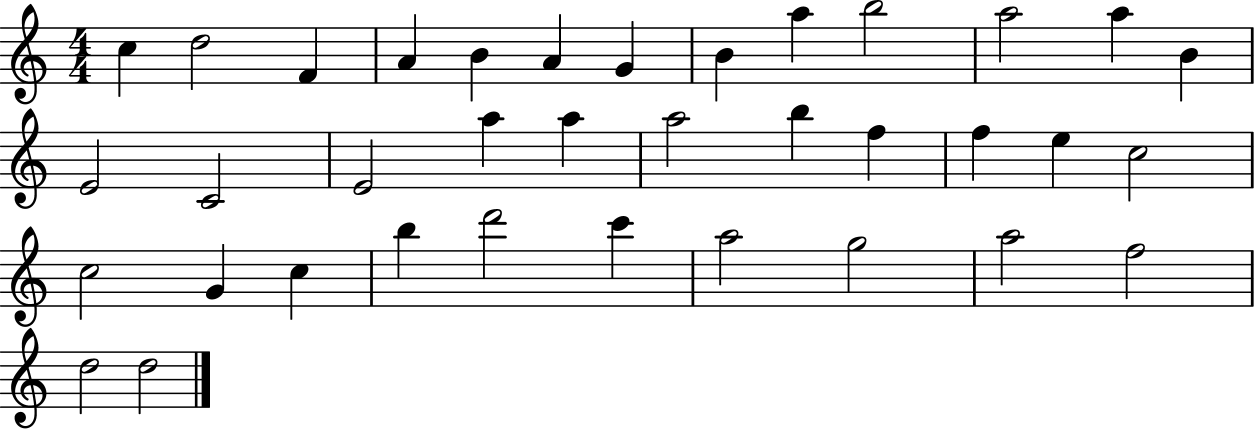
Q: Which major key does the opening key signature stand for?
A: C major